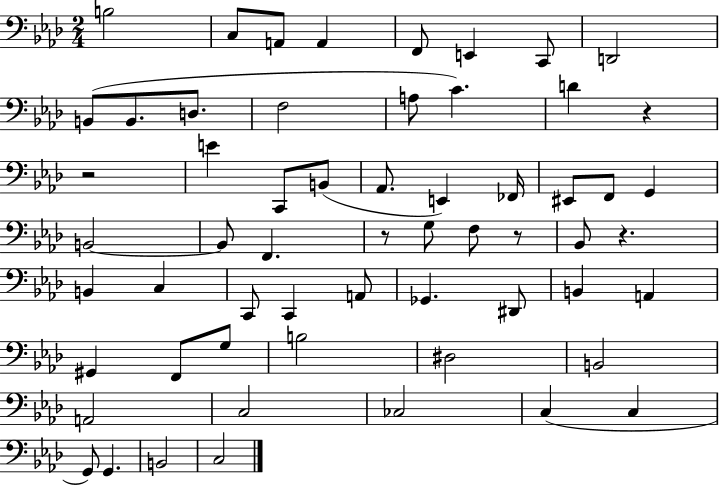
B3/h C3/e A2/e A2/q F2/e E2/q C2/e D2/h B2/e B2/e. D3/e. F3/h A3/e C4/q. D4/q R/q R/h E4/q C2/e B2/e Ab2/e. E2/q Fb2/s E#2/e F2/e G2/q B2/h B2/e F2/q. R/e G3/e F3/e R/e Bb2/e R/q. B2/q C3/q C2/e C2/q A2/e Gb2/q. D#2/e B2/q A2/q G#2/q F2/e G3/e B3/h D#3/h B2/h A2/h C3/h Cb3/h C3/q C3/q G2/e G2/q. B2/h C3/h